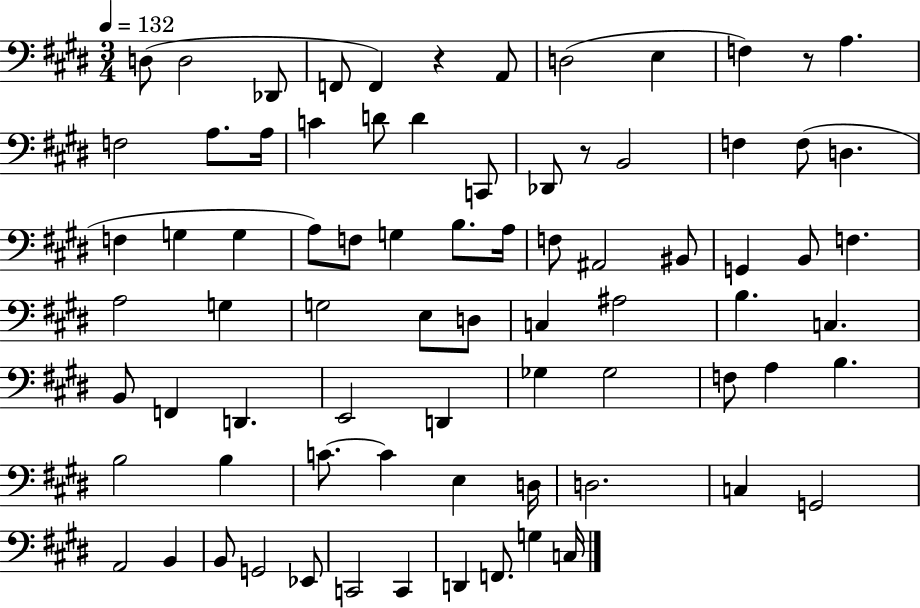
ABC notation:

X:1
T:
M:3/4
L:1/8
Q:1/4=132
K:E clef=bass
(=D, =D,4 _D,, | =F,, =F,,2) z2 A,, | (=D,4 E,2 | =F,2) z A,3 |
=F,4 A,3/2 A,/2 | =C2 =D =D2 =C,, | _D,, z B,,4 | =F,2 (=F, =D,3 |
=F,2 =G,2 =G,2 | A,) =F, =G,2 B,3/2 A,/2 | =F, ^A,,4 ^B,, | =G,,2 B,, =F,3 |
A,4 =G,2 | =G,4 E, =D, | =C,2 ^A,4 | B,3 =C,3 |
B,, =F,,2 =D,,3 | E,,4 =D,,2 | _G,2 _G,4 | =F, A,2 B,3 |
B,4 B,2 | =C3/2- =C2 E,2 =D,/2 | =D,6 | =C,2 =G,,4 |
A,,4 B,,2 | B,, =G,,4 _E,, | =C,,4 =C,,2 | =D,,2 =F,,3/2 =G,2 =C,/2 |]